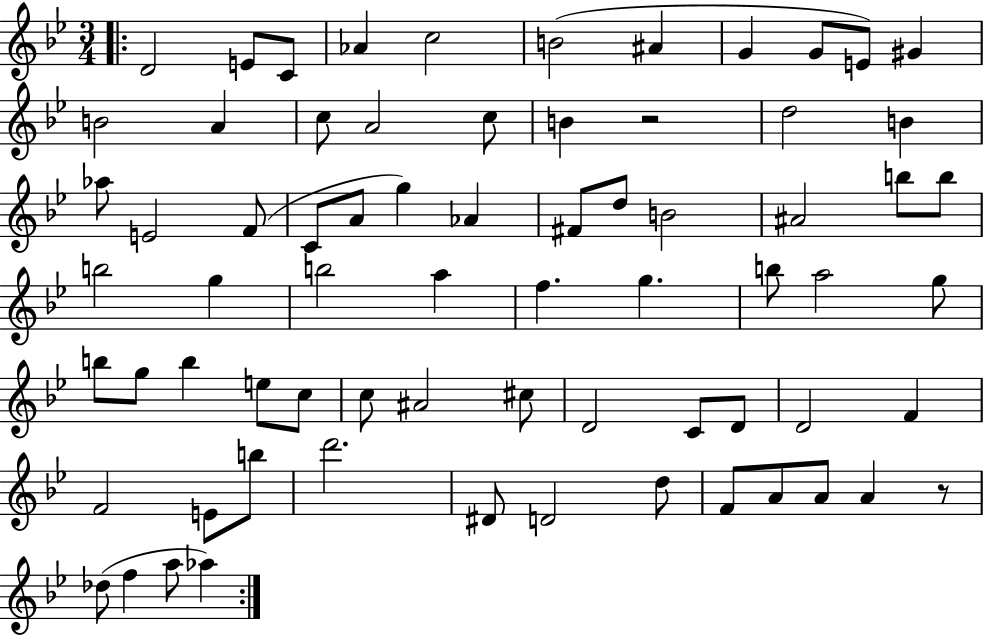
D4/h E4/e C4/e Ab4/q C5/h B4/h A#4/q G4/q G4/e E4/e G#4/q B4/h A4/q C5/e A4/h C5/e B4/q R/h D5/h B4/q Ab5/e E4/h F4/e C4/e A4/e G5/q Ab4/q F#4/e D5/e B4/h A#4/h B5/e B5/e B5/h G5/q B5/h A5/q F5/q. G5/q. B5/e A5/h G5/e B5/e G5/e B5/q E5/e C5/e C5/e A#4/h C#5/e D4/h C4/e D4/e D4/h F4/q F4/h E4/e B5/e D6/h. D#4/e D4/h D5/e F4/e A4/e A4/e A4/q R/e Db5/e F5/q A5/e Ab5/q